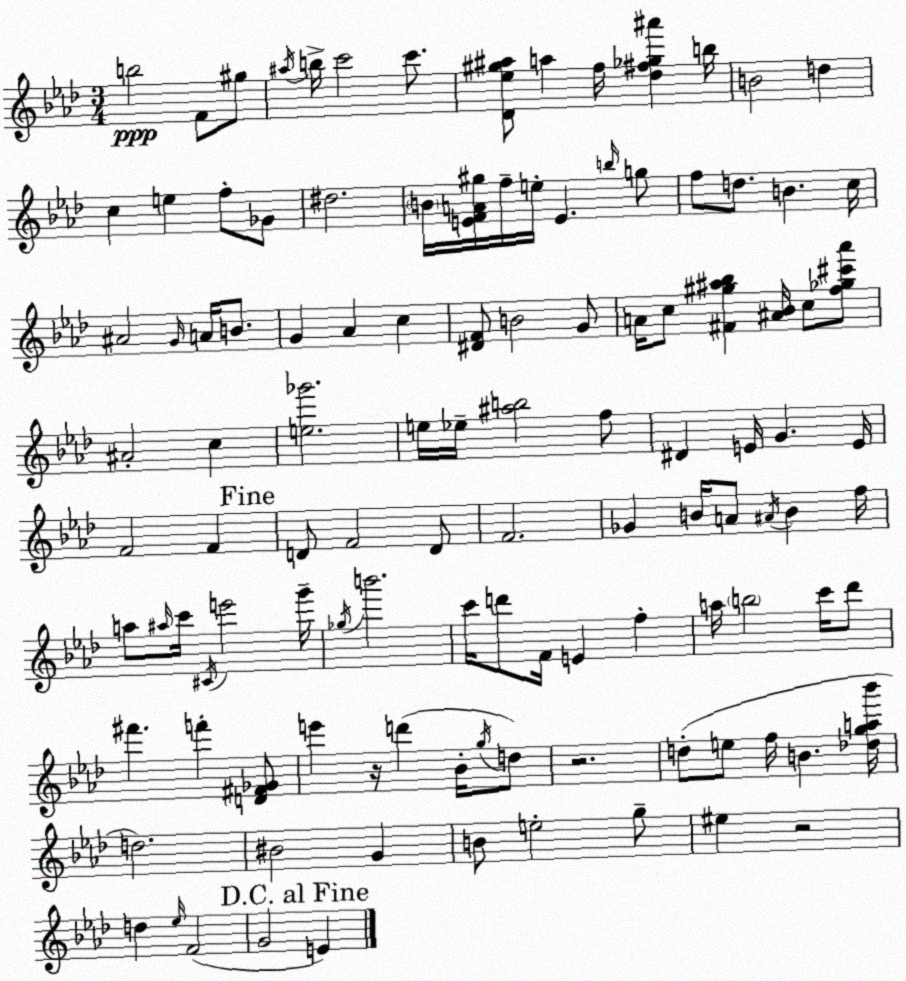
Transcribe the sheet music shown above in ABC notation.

X:1
T:
M:3/4
L:1/8
K:Fm
!ppp!=b4 F ^g | {/^a/2} !accent!=b/2 c'4 c'3/2 | [De^g^a] =a2 f/2 [d^f_g^a']2 =b/2 | =B4 =d2 |
c2 =e2 .f _G | ^d6 | =B/2 [=EF=A^g]/2 !tenuto!f/2 .=e/2 =E3 {=b/2} =g | f =d3/2 =B3 c/2 |
^A4 {G/2} =A/2 =B3/2 | G2 A2 c2 | [^DF] =B4 G | =A/2 c [^F^g^ab]2 [^AB]/2 c [=f_g^c'_a'] |
.^A4 c2 | [=e_g']6 | =e/2 !tenuto!_e/2 [^a=b]4 f | ^D2 =E/2 G3 =E/2 |
F4 F2 "^Fine"| =D F4 =D | F6 | _G2 =B/2 =A {/^A/2} =B2 f/2 |
=a {^a/2} c'/2 {/^C/2} =e'4 !tenuto!g'/2 | {/_g/2} =b'6 | c'/2 =d' F/2 =E2 .f2 | =a/2 =b4 c'/2 d' |
^f'3 .=f'2 [=D^F_G] | =e'2 z/2 (=d'2 .B/2 {/g/2} =d) | z6 | (.=d =e f/2 =B3 [_dg=a_b']/2 |
=d6) | ^B4 G2 | =B .=e4 !tenuto!g | ^e2 z4 |
=d2 {e/2} (F4 | G4 =E2) "^D.C. al Fine"|]